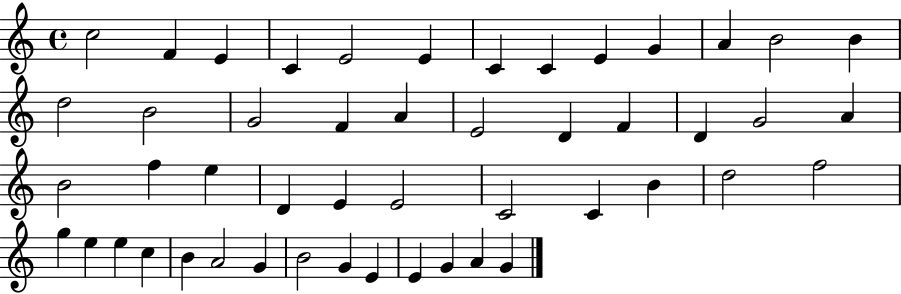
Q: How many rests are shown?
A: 0